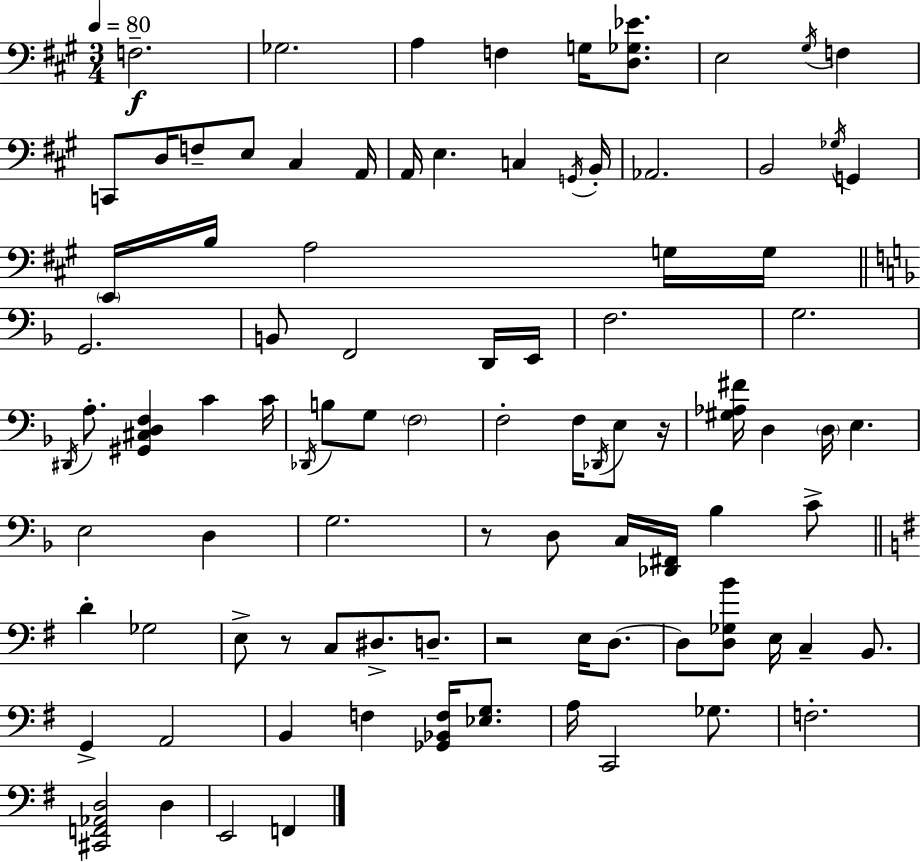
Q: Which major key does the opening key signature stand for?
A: A major